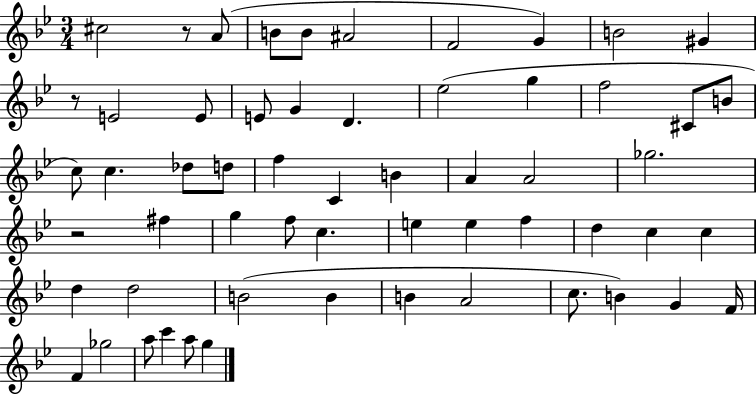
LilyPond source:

{
  \clef treble
  \numericTimeSignature
  \time 3/4
  \key bes \major
  cis''2 r8 a'8( | b'8 b'8 ais'2 | f'2 g'4) | b'2 gis'4 | \break r8 e'2 e'8 | e'8 g'4 d'4. | ees''2( g''4 | f''2 cis'8 b'8 | \break c''8) c''4. des''8 d''8 | f''4 c'4 b'4 | a'4 a'2 | ges''2. | \break r2 fis''4 | g''4 f''8 c''4. | e''4 e''4 f''4 | d''4 c''4 c''4 | \break d''4 d''2 | b'2( b'4 | b'4 a'2 | c''8. b'4) g'4 f'16 | \break f'4 ges''2 | a''8 c'''4 a''8 g''4 | \bar "|."
}